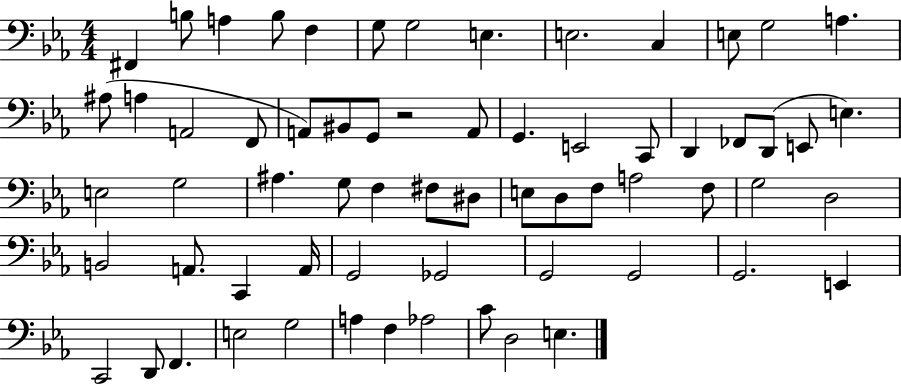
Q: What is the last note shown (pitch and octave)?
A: E3